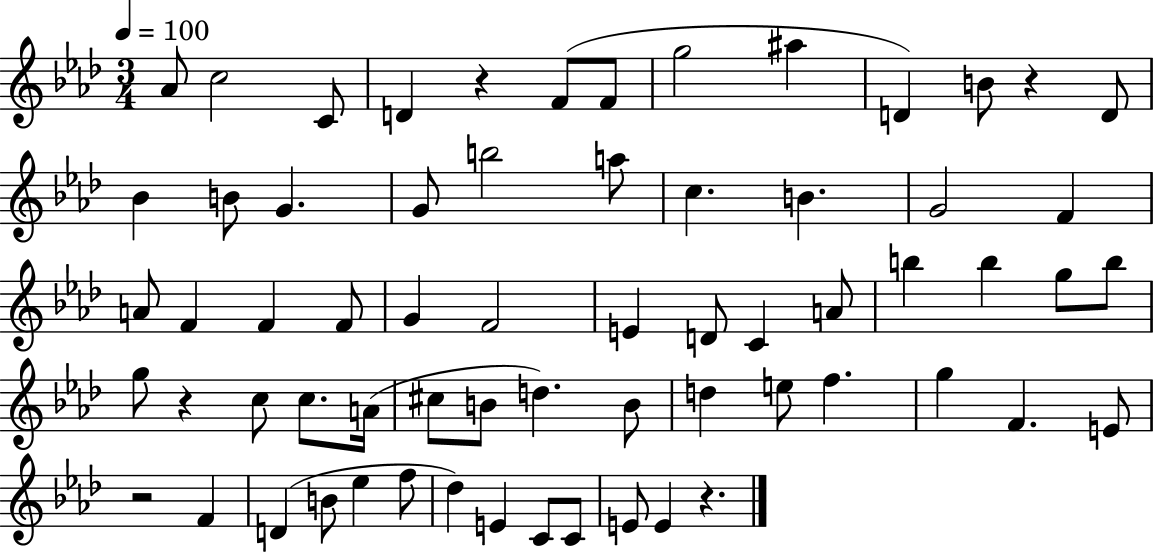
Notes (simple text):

Ab4/e C5/h C4/e D4/q R/q F4/e F4/e G5/h A#5/q D4/q B4/e R/q D4/e Bb4/q B4/e G4/q. G4/e B5/h A5/e C5/q. B4/q. G4/h F4/q A4/e F4/q F4/q F4/e G4/q F4/h E4/q D4/e C4/q A4/e B5/q B5/q G5/e B5/e G5/e R/q C5/e C5/e. A4/s C#5/e B4/e D5/q. B4/e D5/q E5/e F5/q. G5/q F4/q. E4/e R/h F4/q D4/q B4/e Eb5/q F5/e Db5/q E4/q C4/e C4/e E4/e E4/q R/q.